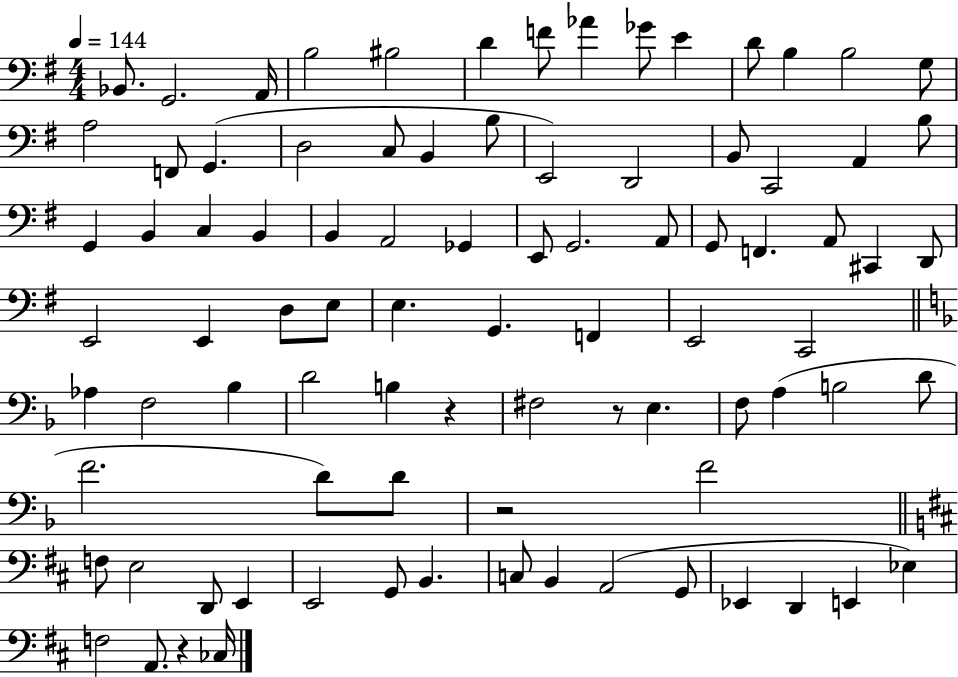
X:1
T:
M:4/4
L:1/8
Q:1/4=144
K:G clef=bass
_B,,3/2 G,,6 A,,/2 | B,4 ^B,4 | D2 =F _A2 _G E2 | D B,2 B,4 G, |
A,4 =F,, (G,,3 | D,4 C, B,,2 B, | E,,4) D,,4 | B,, C,,4 A,,2 B, |
G,,2 B,,2 C,2 B,,2 | B,,2 A,,4 _G,,2 | E,, G,,6 A,, | G,, =F,,3 A,, ^C,,2 D,, |
E,,4 E,,2 D, E, | E,3 G,,3 =F,,2 | E,,4 C,,4 ||
K:F clef=bass
_A,2 F,4 B,2 | D4 =B,2 z2 | ^F,4 z E,3 | F, (A,2 =B,4 D |
F6 D) D | z4 F4 ||
K:D clef=bass
=F, E,4 D,, E,,2 | E,,4 G,, B,,3 | =C, B,,2 (A,,4 G,, | _E,,2 D,,2 =E,,2 _E,2) |
=F,4 A,,3/2 z2 _C,/2 |]